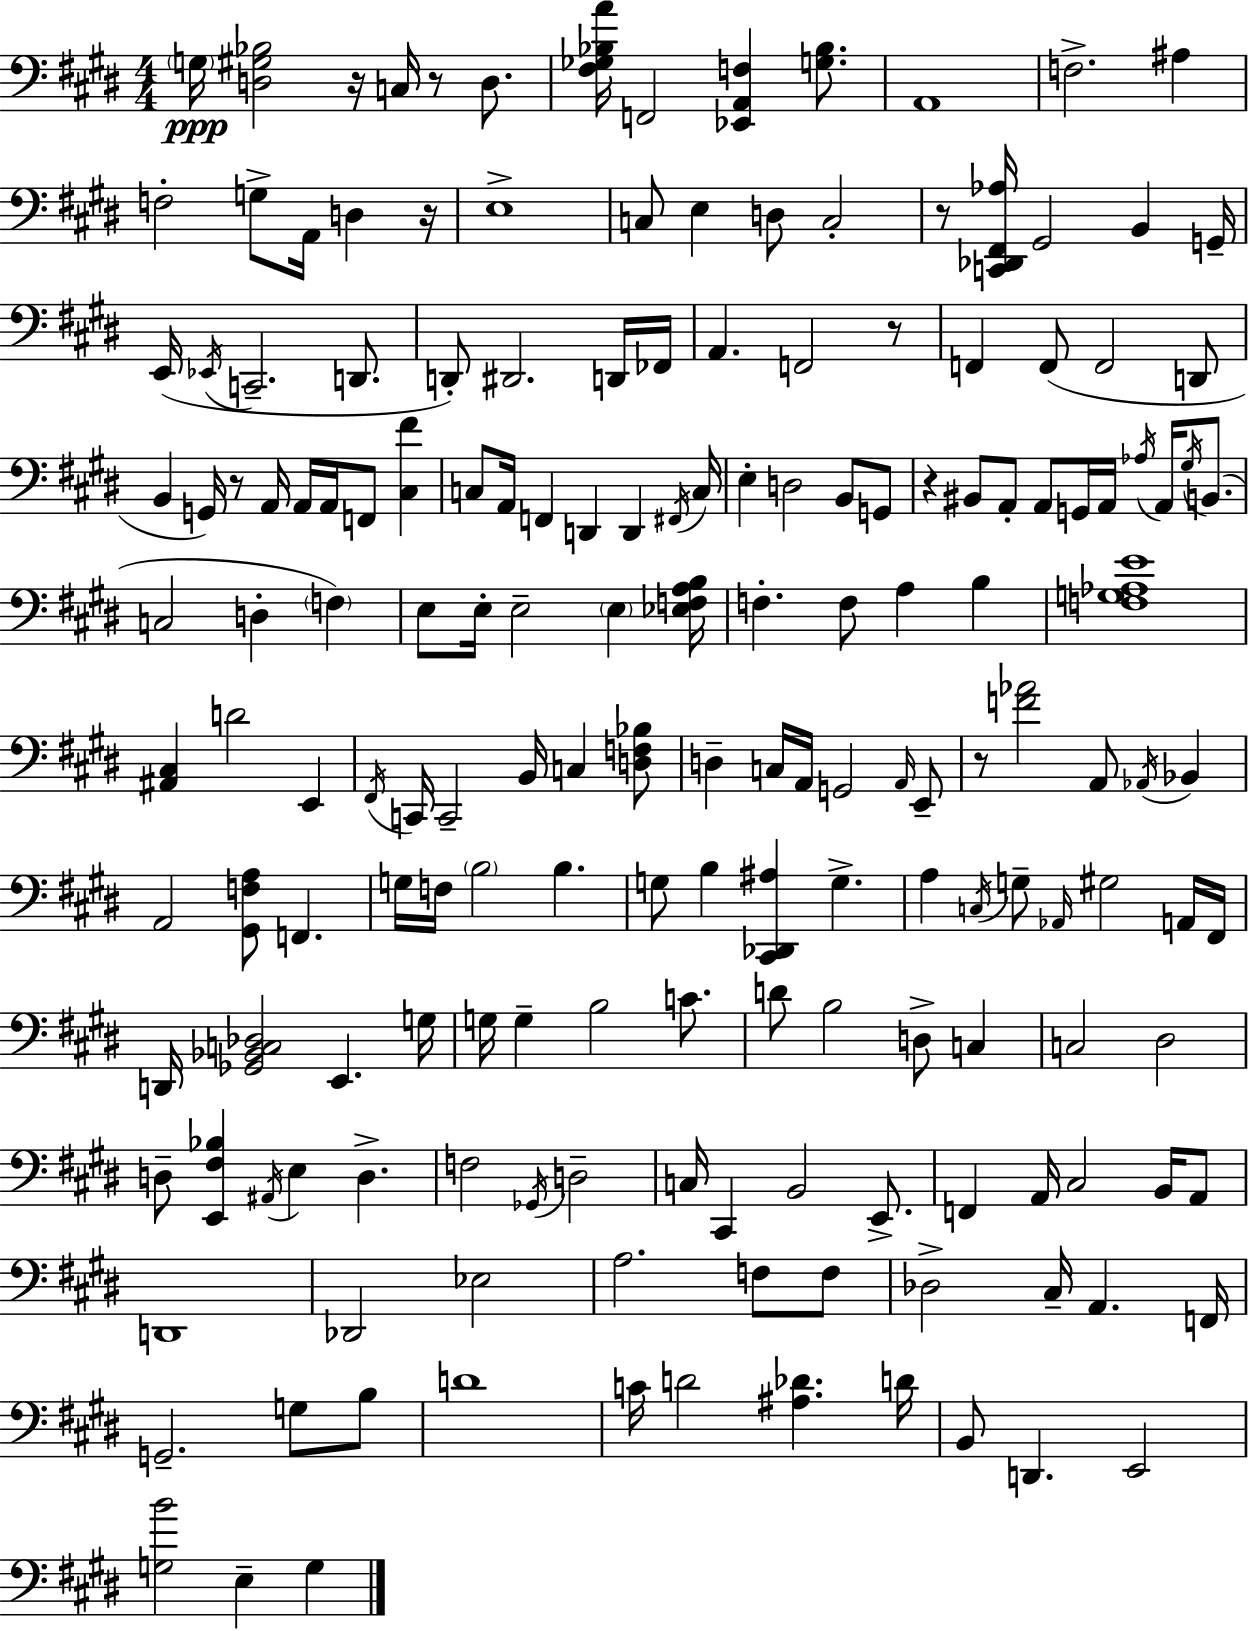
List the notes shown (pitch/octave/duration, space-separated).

G3/s [D3,G#3,Bb3]/h R/s C3/s R/e D3/e. [F#3,Gb3,Bb3,A4]/s F2/h [Eb2,A2,F3]/q [G3,Bb3]/e. A2/w F3/h. A#3/q F3/h G3/e A2/s D3/q R/s E3/w C3/e E3/q D3/e C3/h R/e [C2,Db2,F#2,Ab3]/s G#2/h B2/q G2/s E2/s {Eb2/s} C2/h. D2/e. D2/e D#2/h. D2/s Fb2/s A2/q. F2/h R/e F2/q F2/e F2/h D2/e B2/q G2/s R/e A2/s A2/s A2/s F2/e [C#3,F#4]/q C3/e A2/s F2/q D2/q D2/q {F#2/s} C3/s E3/q D3/h B2/e G2/e R/q B#2/e A2/e A2/e G2/s A2/s {Ab3/s} A2/s {G#3/s} B2/e. C3/h D3/q F3/q E3/e E3/s E3/h E3/q [Eb3,F3,A3,B3]/s F3/q. F3/e A3/q B3/q [F3,G3,Ab3,E4]/w [A#2,C#3]/q D4/h E2/q {F#2/s} C2/s C2/h B2/s C3/q [D3,F3,Bb3]/e D3/q C3/s A2/s G2/h {A2/s} E2/e R/e [F4,Ab4]/h A2/e {Ab2/s} Bb2/q A2/h [G#2,F3,A3]/e F2/q. G3/s F3/s B3/h B3/q. G3/e B3/q [C#2,Db2,A#3]/q G3/q. A3/q {C3/s} G3/e {Ab2/s} G#3/h A2/s F#2/s D2/s [Gb2,Bb2,C3,Db3]/h E2/q. G3/s G3/s G3/q B3/h C4/e. D4/e B3/h D3/e C3/q C3/h D#3/h D3/e [E2,F#3,Bb3]/q {A#2/s} E3/q D3/q. F3/h {Gb2/s} D3/h C3/s C#2/q B2/h E2/e. F2/q A2/s C#3/h B2/s A2/e D2/w Db2/h Eb3/h A3/h. F3/e F3/e Db3/h C#3/s A2/q. F2/s G2/h. G3/e B3/e D4/w C4/s D4/h [A#3,Db4]/q. D4/s B2/e D2/q. E2/h [G3,B4]/h E3/q G3/q